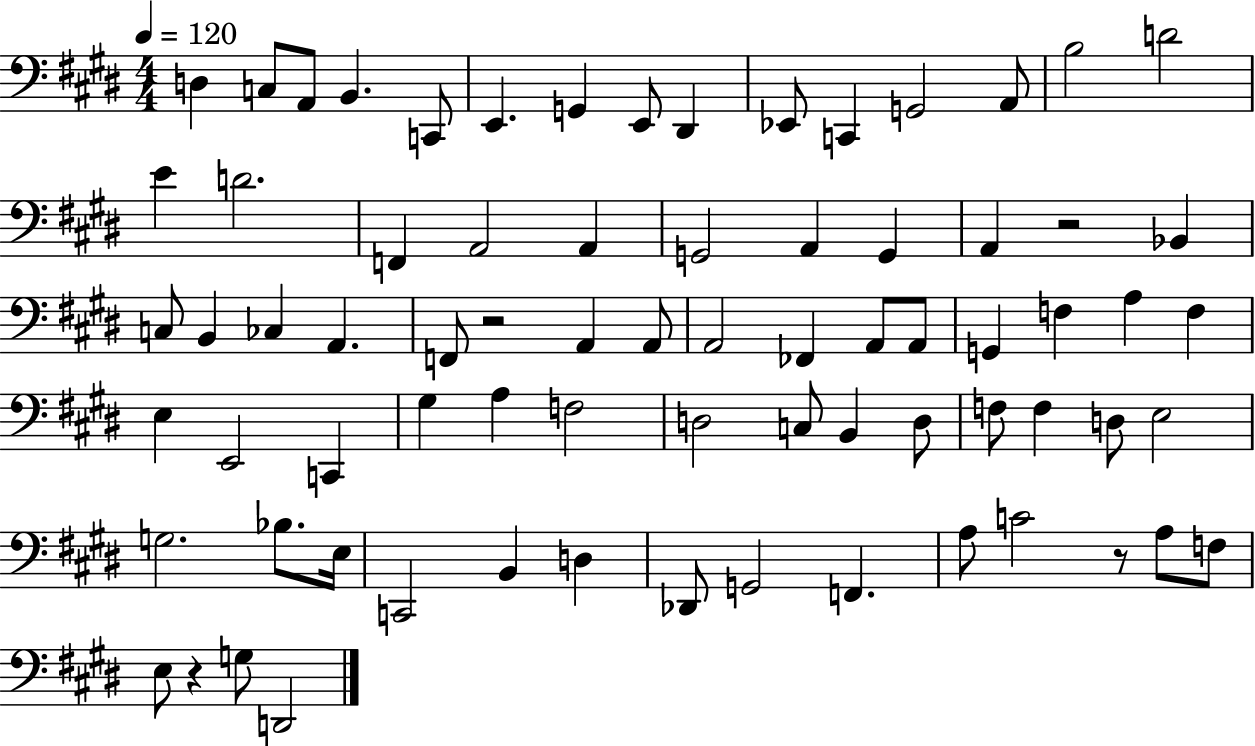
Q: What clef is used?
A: bass